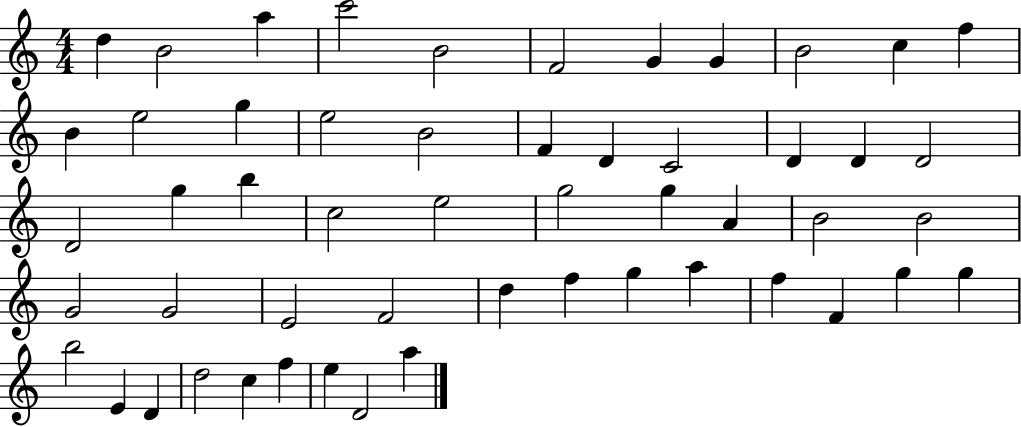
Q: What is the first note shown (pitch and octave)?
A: D5